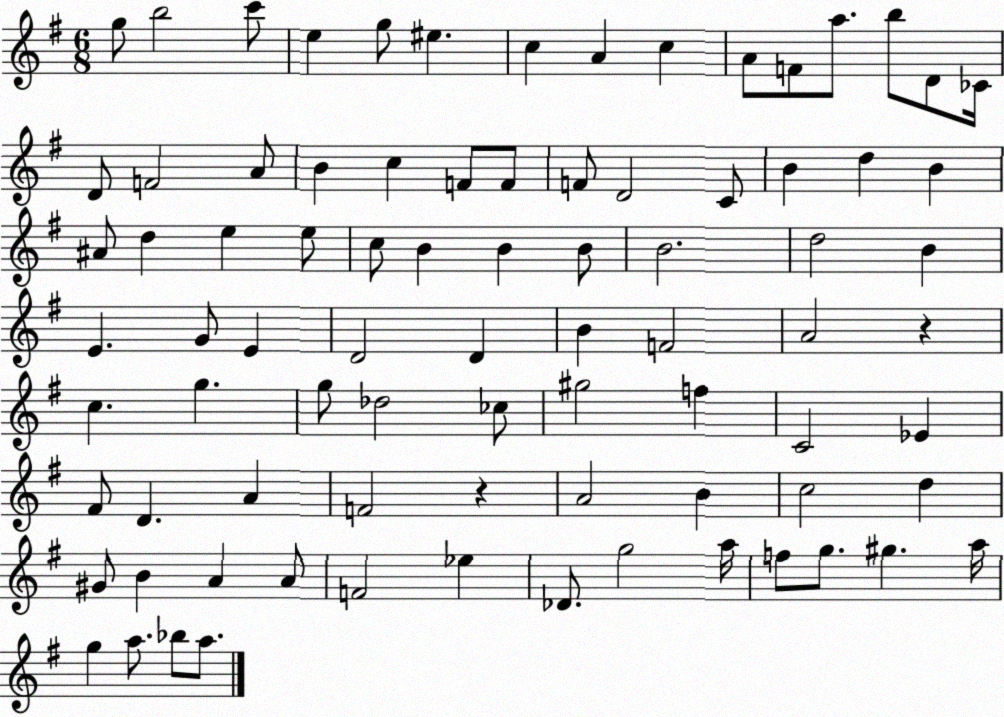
X:1
T:
M:6/8
L:1/8
K:G
g b4 c' | e2 g ^e3 | c2 A2 c2 | A =F a3/2 b D _C/2 |
D =F4 A | B2 c2 =F =F | =F D4 C | B2 d2 B2 |
^A d2 e2 e | c B2 B2 B | B6 | d4 B2 |
E3 G E2 | D4 D2 | B2 =F4 | A4 z2 |
c3 g3 | g _d4 _c | ^g4 =f2 | C4 _E2 |
F D3 A2 | =F4 z2 | A4 B2 | c4 d2 |
^G B2 A2 A | =F4 _e2 | _D3/2 g4 a/2 | =f g3/2 ^g3 a/2 |
g2 a3/2 _b a3/2 |]